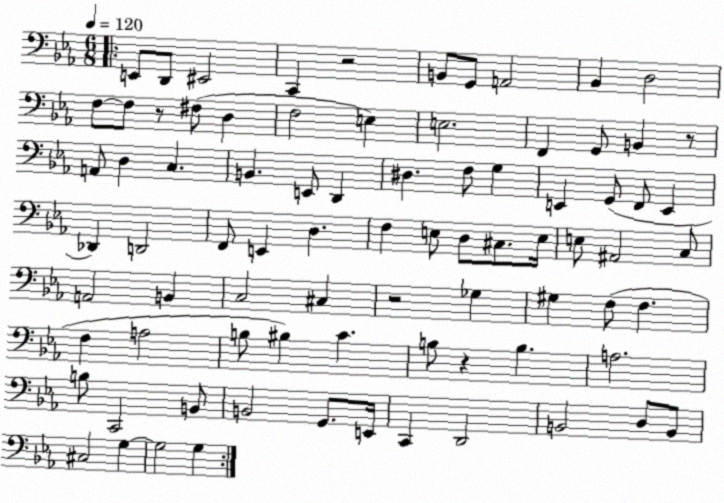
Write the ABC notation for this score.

X:1
T:
M:6/8
L:1/8
Q:1/4=120
K:Eb clef=bass
|: =E,, D,, ^E,,4 | C,,2 z4 | =B,, G,, =A,,4 | B,,2 D,4 |
F,- F, z (^F, D,2 | F,4 =E,2) | =E,6 | F,,2 G,, =B,,2 z |
=A,, D,2 C,3 | =B,,3 =E,, D,,2 | ^D,3 F, G,2 | =E,,2 (G,, F,, =E,,2 |
_D,,2) =D,,4 | F,, =E,,2 D,3 | F,2 =E, D, ^C,3/2 =E,/2 | =E, ^A,,4 C, |
=A,,4 =B,,2 | C,4 ^C,2 | z4 _G,2 | ^G,2 (F, F,3 |
F,2 =A,4 | =B, ^B,2) C3 | =B, z2 =B,3 | =A,6 |
=B, C,,4 =B,, | =B,,4 G,,3/2 =E,,/2 | C,,2 D,,4 | =B,,4 D, =B,, |
^C,4 G,2- | G,4 G,2 :|